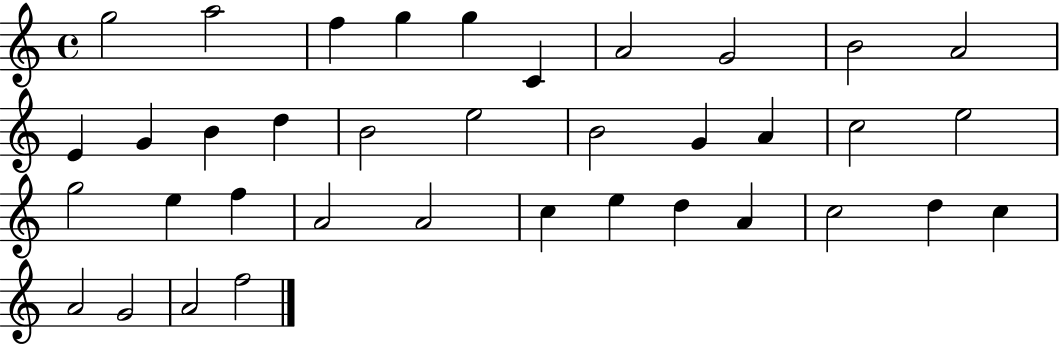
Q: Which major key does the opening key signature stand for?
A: C major